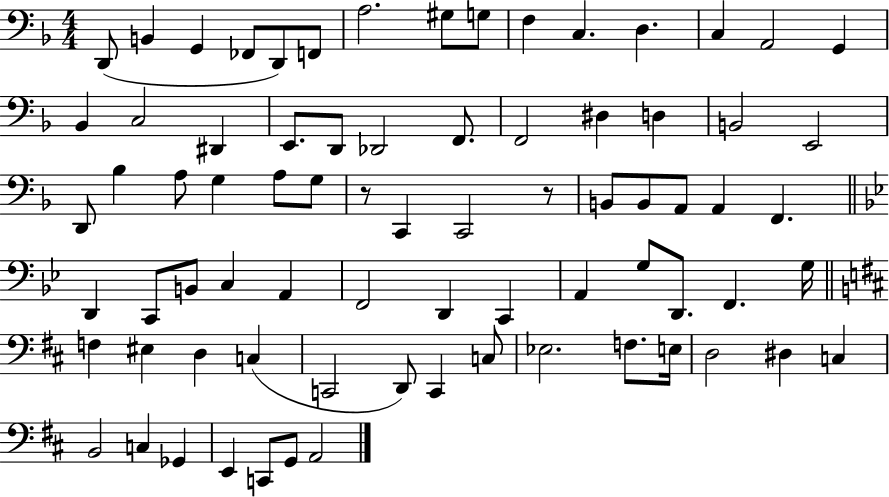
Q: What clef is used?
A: bass